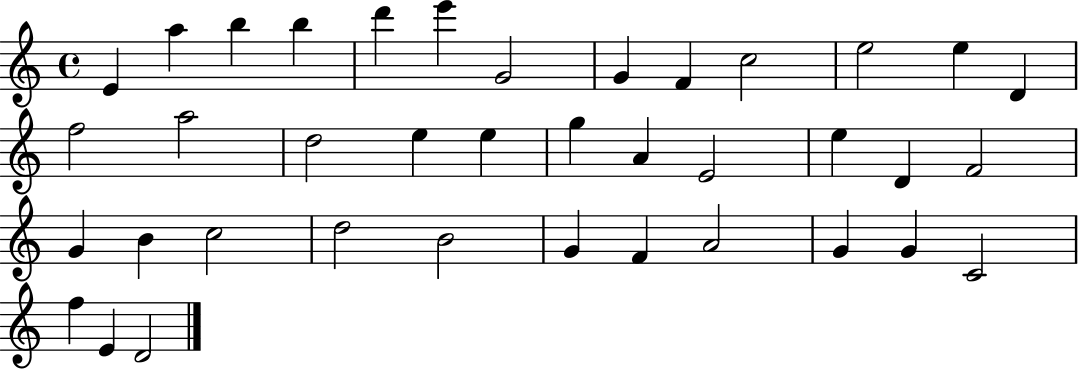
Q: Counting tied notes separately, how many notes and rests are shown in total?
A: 38